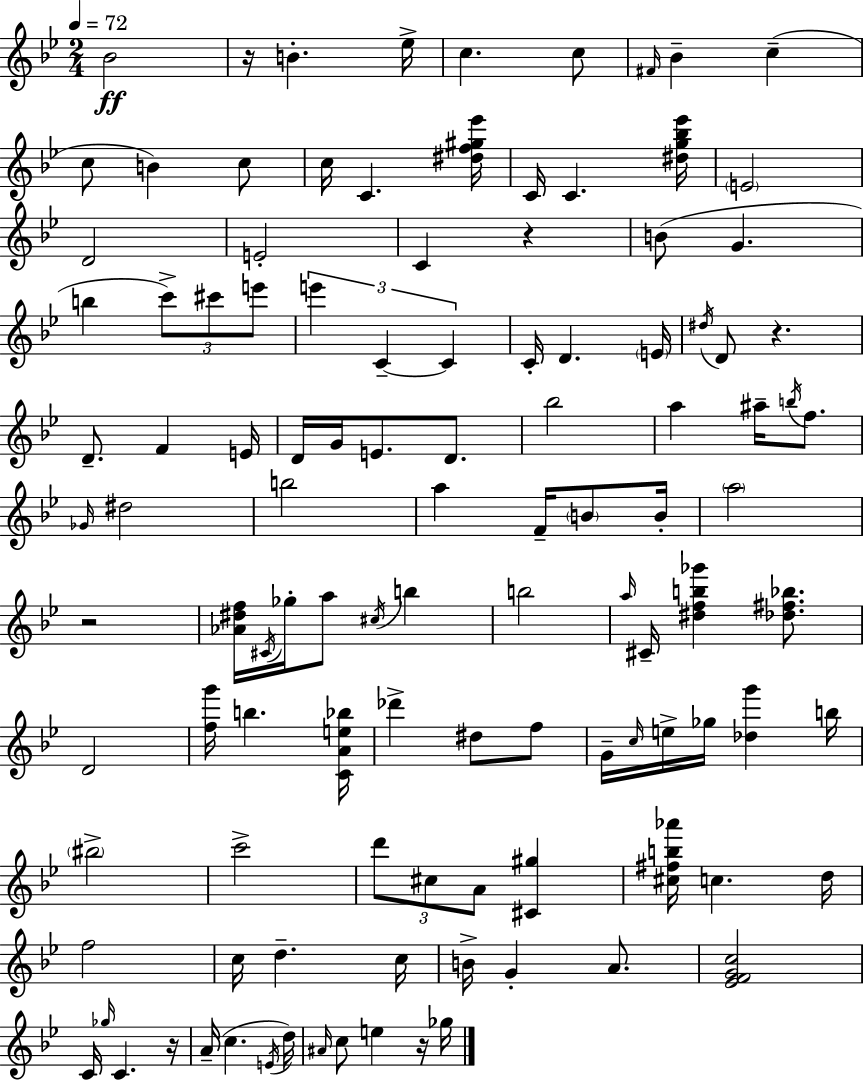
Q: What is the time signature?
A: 2/4